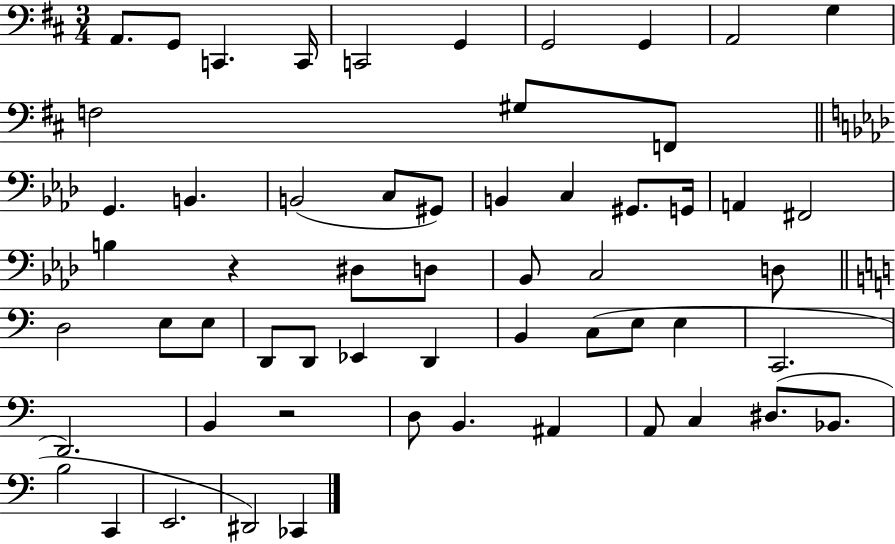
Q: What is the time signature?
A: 3/4